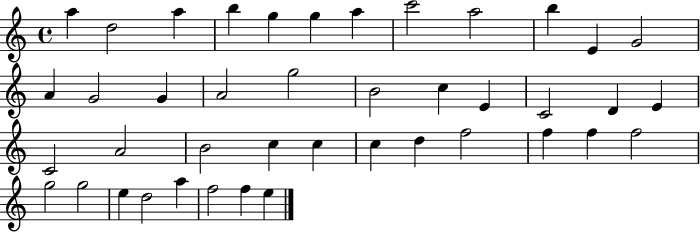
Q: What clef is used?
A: treble